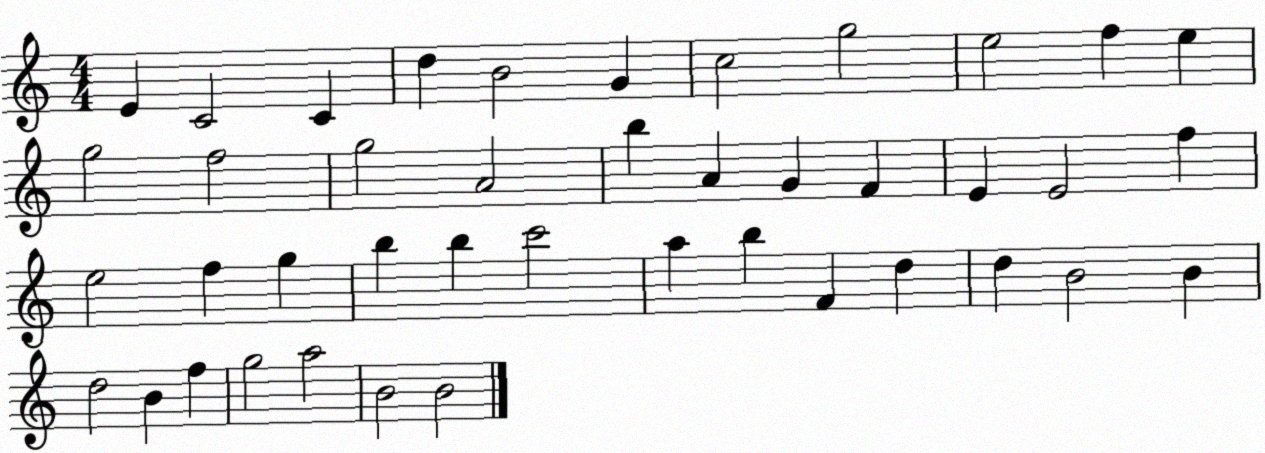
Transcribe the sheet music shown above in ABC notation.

X:1
T:
M:4/4
L:1/8
K:C
E2 C4 C2 | d2 B4 G2 | c4 g4 | e4 f2 e2 |
g4 f4 | g4 A4 | b2 A2 G2 F2 | E2 E4 f2 |
e4 f2 g2 | b2 b2 c'4 | a2 b2 F2 d2 | d2 B4 B2 |
d4 B2 f2 | g4 a4 | B4 B4 |]